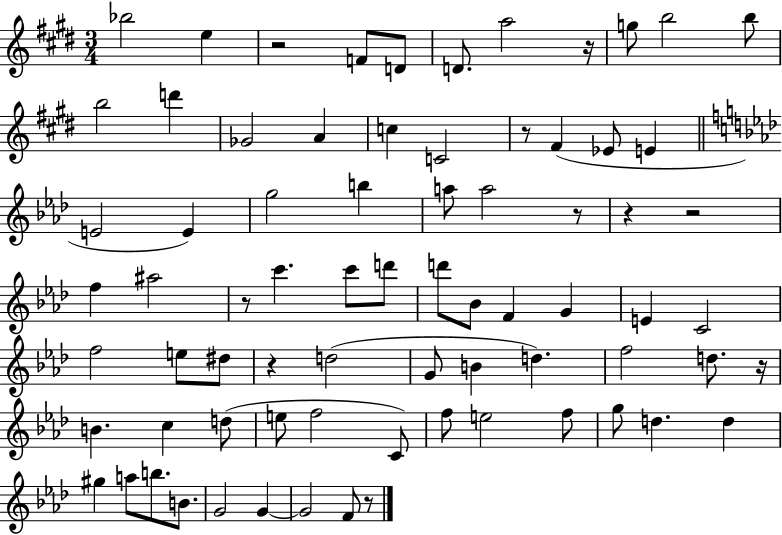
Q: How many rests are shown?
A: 10